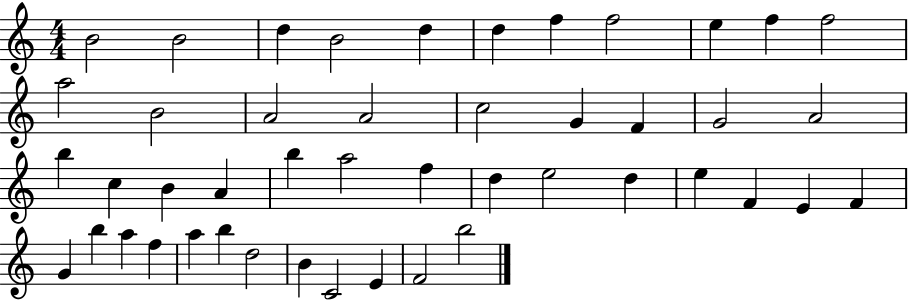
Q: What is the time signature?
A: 4/4